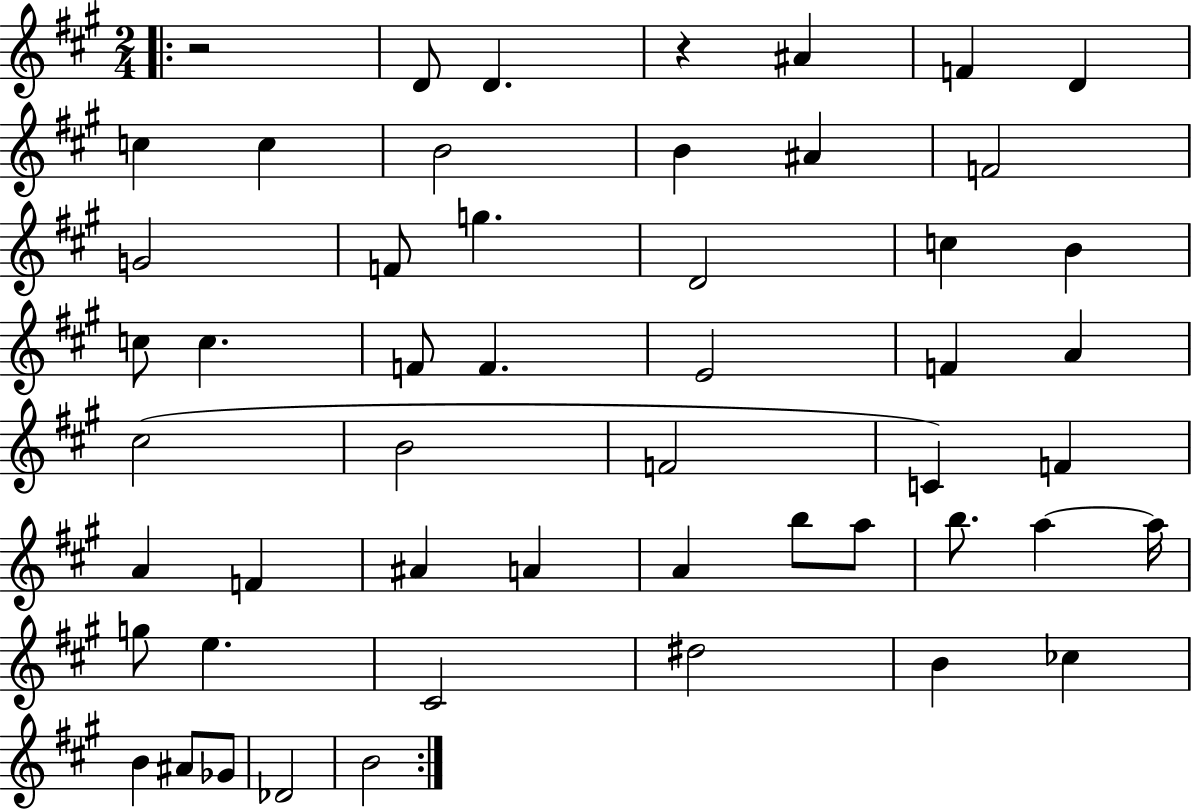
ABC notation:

X:1
T:
M:2/4
L:1/8
K:A
|: z4 | D D3 | z2 ^A2 | =F2 D2 |
=c2 =c2 | B4 | B2 ^A2 | =F4 |
=G4 | =F =g3 | D4 | =c2 B2 |
=c =c3 | =F =F3 | E4 | =F2 A2 |
(c4 | B4 | =F4 | =C2) =F2 |
A2 =F2 | ^A2 =A2 | A2 b a | b3/2 a2- a/2 |
=g e3 | C4 | ^d4 | B2 _c2 |
B2 ^A _G | _D4 | B4 :|